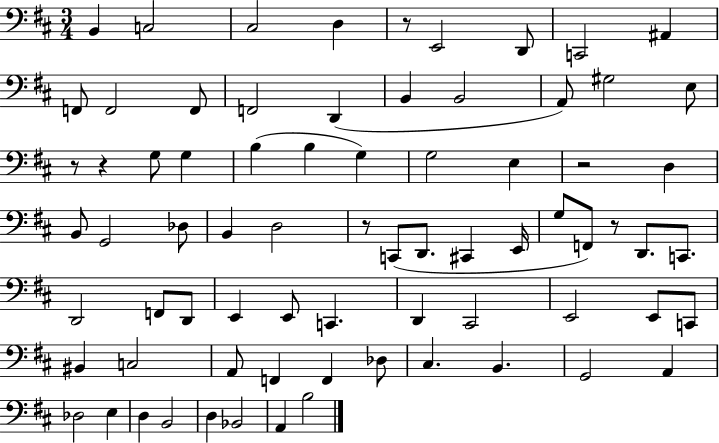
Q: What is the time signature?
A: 3/4